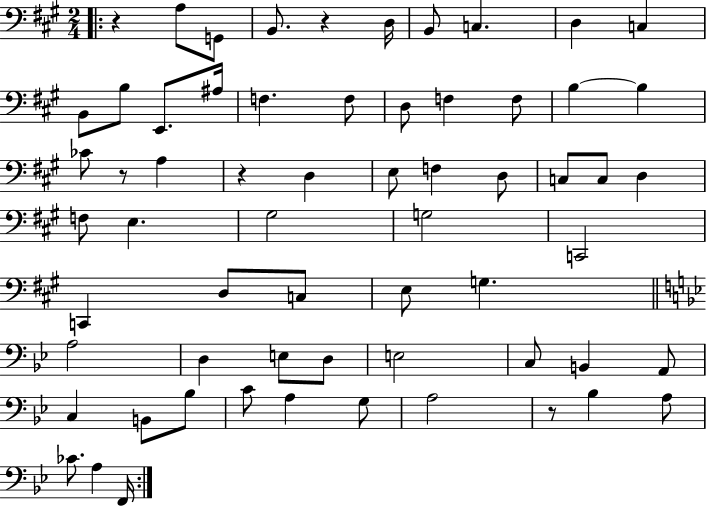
{
  \clef bass
  \numericTimeSignature
  \time 2/4
  \key a \major
  \repeat volta 2 { \bar ".|:" r4 a8 g,8 | b,8. r4 d16 | b,8 c4. | d4 c4 | \break b,8 b8 e,8. ais16 | f4. f8 | d8 f4 f8 | b4~ b4 | \break ces'8 r8 a4 | r4 d4 | e8 f4 d8 | c8 c8 d4 | \break f8 e4. | gis2 | g2 | c,2 | \break c,4 d8 c8 | e8 g4. | \bar "||" \break \key bes \major a2 | d4 e8 d8 | e2 | c8 b,4 a,8 | \break c4 b,8 bes8 | c'8 a4 g8 | a2 | r8 bes4 a8 | \break ces'8. a4 f,16 | }
}